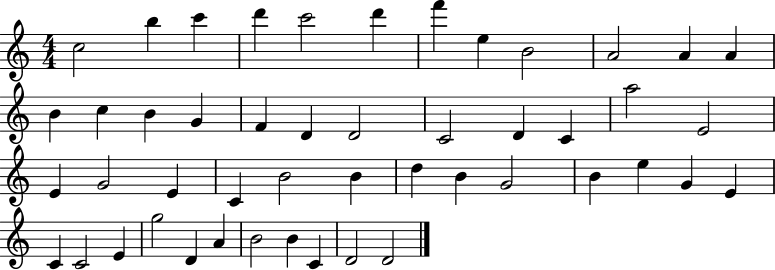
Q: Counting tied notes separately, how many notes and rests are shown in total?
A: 48